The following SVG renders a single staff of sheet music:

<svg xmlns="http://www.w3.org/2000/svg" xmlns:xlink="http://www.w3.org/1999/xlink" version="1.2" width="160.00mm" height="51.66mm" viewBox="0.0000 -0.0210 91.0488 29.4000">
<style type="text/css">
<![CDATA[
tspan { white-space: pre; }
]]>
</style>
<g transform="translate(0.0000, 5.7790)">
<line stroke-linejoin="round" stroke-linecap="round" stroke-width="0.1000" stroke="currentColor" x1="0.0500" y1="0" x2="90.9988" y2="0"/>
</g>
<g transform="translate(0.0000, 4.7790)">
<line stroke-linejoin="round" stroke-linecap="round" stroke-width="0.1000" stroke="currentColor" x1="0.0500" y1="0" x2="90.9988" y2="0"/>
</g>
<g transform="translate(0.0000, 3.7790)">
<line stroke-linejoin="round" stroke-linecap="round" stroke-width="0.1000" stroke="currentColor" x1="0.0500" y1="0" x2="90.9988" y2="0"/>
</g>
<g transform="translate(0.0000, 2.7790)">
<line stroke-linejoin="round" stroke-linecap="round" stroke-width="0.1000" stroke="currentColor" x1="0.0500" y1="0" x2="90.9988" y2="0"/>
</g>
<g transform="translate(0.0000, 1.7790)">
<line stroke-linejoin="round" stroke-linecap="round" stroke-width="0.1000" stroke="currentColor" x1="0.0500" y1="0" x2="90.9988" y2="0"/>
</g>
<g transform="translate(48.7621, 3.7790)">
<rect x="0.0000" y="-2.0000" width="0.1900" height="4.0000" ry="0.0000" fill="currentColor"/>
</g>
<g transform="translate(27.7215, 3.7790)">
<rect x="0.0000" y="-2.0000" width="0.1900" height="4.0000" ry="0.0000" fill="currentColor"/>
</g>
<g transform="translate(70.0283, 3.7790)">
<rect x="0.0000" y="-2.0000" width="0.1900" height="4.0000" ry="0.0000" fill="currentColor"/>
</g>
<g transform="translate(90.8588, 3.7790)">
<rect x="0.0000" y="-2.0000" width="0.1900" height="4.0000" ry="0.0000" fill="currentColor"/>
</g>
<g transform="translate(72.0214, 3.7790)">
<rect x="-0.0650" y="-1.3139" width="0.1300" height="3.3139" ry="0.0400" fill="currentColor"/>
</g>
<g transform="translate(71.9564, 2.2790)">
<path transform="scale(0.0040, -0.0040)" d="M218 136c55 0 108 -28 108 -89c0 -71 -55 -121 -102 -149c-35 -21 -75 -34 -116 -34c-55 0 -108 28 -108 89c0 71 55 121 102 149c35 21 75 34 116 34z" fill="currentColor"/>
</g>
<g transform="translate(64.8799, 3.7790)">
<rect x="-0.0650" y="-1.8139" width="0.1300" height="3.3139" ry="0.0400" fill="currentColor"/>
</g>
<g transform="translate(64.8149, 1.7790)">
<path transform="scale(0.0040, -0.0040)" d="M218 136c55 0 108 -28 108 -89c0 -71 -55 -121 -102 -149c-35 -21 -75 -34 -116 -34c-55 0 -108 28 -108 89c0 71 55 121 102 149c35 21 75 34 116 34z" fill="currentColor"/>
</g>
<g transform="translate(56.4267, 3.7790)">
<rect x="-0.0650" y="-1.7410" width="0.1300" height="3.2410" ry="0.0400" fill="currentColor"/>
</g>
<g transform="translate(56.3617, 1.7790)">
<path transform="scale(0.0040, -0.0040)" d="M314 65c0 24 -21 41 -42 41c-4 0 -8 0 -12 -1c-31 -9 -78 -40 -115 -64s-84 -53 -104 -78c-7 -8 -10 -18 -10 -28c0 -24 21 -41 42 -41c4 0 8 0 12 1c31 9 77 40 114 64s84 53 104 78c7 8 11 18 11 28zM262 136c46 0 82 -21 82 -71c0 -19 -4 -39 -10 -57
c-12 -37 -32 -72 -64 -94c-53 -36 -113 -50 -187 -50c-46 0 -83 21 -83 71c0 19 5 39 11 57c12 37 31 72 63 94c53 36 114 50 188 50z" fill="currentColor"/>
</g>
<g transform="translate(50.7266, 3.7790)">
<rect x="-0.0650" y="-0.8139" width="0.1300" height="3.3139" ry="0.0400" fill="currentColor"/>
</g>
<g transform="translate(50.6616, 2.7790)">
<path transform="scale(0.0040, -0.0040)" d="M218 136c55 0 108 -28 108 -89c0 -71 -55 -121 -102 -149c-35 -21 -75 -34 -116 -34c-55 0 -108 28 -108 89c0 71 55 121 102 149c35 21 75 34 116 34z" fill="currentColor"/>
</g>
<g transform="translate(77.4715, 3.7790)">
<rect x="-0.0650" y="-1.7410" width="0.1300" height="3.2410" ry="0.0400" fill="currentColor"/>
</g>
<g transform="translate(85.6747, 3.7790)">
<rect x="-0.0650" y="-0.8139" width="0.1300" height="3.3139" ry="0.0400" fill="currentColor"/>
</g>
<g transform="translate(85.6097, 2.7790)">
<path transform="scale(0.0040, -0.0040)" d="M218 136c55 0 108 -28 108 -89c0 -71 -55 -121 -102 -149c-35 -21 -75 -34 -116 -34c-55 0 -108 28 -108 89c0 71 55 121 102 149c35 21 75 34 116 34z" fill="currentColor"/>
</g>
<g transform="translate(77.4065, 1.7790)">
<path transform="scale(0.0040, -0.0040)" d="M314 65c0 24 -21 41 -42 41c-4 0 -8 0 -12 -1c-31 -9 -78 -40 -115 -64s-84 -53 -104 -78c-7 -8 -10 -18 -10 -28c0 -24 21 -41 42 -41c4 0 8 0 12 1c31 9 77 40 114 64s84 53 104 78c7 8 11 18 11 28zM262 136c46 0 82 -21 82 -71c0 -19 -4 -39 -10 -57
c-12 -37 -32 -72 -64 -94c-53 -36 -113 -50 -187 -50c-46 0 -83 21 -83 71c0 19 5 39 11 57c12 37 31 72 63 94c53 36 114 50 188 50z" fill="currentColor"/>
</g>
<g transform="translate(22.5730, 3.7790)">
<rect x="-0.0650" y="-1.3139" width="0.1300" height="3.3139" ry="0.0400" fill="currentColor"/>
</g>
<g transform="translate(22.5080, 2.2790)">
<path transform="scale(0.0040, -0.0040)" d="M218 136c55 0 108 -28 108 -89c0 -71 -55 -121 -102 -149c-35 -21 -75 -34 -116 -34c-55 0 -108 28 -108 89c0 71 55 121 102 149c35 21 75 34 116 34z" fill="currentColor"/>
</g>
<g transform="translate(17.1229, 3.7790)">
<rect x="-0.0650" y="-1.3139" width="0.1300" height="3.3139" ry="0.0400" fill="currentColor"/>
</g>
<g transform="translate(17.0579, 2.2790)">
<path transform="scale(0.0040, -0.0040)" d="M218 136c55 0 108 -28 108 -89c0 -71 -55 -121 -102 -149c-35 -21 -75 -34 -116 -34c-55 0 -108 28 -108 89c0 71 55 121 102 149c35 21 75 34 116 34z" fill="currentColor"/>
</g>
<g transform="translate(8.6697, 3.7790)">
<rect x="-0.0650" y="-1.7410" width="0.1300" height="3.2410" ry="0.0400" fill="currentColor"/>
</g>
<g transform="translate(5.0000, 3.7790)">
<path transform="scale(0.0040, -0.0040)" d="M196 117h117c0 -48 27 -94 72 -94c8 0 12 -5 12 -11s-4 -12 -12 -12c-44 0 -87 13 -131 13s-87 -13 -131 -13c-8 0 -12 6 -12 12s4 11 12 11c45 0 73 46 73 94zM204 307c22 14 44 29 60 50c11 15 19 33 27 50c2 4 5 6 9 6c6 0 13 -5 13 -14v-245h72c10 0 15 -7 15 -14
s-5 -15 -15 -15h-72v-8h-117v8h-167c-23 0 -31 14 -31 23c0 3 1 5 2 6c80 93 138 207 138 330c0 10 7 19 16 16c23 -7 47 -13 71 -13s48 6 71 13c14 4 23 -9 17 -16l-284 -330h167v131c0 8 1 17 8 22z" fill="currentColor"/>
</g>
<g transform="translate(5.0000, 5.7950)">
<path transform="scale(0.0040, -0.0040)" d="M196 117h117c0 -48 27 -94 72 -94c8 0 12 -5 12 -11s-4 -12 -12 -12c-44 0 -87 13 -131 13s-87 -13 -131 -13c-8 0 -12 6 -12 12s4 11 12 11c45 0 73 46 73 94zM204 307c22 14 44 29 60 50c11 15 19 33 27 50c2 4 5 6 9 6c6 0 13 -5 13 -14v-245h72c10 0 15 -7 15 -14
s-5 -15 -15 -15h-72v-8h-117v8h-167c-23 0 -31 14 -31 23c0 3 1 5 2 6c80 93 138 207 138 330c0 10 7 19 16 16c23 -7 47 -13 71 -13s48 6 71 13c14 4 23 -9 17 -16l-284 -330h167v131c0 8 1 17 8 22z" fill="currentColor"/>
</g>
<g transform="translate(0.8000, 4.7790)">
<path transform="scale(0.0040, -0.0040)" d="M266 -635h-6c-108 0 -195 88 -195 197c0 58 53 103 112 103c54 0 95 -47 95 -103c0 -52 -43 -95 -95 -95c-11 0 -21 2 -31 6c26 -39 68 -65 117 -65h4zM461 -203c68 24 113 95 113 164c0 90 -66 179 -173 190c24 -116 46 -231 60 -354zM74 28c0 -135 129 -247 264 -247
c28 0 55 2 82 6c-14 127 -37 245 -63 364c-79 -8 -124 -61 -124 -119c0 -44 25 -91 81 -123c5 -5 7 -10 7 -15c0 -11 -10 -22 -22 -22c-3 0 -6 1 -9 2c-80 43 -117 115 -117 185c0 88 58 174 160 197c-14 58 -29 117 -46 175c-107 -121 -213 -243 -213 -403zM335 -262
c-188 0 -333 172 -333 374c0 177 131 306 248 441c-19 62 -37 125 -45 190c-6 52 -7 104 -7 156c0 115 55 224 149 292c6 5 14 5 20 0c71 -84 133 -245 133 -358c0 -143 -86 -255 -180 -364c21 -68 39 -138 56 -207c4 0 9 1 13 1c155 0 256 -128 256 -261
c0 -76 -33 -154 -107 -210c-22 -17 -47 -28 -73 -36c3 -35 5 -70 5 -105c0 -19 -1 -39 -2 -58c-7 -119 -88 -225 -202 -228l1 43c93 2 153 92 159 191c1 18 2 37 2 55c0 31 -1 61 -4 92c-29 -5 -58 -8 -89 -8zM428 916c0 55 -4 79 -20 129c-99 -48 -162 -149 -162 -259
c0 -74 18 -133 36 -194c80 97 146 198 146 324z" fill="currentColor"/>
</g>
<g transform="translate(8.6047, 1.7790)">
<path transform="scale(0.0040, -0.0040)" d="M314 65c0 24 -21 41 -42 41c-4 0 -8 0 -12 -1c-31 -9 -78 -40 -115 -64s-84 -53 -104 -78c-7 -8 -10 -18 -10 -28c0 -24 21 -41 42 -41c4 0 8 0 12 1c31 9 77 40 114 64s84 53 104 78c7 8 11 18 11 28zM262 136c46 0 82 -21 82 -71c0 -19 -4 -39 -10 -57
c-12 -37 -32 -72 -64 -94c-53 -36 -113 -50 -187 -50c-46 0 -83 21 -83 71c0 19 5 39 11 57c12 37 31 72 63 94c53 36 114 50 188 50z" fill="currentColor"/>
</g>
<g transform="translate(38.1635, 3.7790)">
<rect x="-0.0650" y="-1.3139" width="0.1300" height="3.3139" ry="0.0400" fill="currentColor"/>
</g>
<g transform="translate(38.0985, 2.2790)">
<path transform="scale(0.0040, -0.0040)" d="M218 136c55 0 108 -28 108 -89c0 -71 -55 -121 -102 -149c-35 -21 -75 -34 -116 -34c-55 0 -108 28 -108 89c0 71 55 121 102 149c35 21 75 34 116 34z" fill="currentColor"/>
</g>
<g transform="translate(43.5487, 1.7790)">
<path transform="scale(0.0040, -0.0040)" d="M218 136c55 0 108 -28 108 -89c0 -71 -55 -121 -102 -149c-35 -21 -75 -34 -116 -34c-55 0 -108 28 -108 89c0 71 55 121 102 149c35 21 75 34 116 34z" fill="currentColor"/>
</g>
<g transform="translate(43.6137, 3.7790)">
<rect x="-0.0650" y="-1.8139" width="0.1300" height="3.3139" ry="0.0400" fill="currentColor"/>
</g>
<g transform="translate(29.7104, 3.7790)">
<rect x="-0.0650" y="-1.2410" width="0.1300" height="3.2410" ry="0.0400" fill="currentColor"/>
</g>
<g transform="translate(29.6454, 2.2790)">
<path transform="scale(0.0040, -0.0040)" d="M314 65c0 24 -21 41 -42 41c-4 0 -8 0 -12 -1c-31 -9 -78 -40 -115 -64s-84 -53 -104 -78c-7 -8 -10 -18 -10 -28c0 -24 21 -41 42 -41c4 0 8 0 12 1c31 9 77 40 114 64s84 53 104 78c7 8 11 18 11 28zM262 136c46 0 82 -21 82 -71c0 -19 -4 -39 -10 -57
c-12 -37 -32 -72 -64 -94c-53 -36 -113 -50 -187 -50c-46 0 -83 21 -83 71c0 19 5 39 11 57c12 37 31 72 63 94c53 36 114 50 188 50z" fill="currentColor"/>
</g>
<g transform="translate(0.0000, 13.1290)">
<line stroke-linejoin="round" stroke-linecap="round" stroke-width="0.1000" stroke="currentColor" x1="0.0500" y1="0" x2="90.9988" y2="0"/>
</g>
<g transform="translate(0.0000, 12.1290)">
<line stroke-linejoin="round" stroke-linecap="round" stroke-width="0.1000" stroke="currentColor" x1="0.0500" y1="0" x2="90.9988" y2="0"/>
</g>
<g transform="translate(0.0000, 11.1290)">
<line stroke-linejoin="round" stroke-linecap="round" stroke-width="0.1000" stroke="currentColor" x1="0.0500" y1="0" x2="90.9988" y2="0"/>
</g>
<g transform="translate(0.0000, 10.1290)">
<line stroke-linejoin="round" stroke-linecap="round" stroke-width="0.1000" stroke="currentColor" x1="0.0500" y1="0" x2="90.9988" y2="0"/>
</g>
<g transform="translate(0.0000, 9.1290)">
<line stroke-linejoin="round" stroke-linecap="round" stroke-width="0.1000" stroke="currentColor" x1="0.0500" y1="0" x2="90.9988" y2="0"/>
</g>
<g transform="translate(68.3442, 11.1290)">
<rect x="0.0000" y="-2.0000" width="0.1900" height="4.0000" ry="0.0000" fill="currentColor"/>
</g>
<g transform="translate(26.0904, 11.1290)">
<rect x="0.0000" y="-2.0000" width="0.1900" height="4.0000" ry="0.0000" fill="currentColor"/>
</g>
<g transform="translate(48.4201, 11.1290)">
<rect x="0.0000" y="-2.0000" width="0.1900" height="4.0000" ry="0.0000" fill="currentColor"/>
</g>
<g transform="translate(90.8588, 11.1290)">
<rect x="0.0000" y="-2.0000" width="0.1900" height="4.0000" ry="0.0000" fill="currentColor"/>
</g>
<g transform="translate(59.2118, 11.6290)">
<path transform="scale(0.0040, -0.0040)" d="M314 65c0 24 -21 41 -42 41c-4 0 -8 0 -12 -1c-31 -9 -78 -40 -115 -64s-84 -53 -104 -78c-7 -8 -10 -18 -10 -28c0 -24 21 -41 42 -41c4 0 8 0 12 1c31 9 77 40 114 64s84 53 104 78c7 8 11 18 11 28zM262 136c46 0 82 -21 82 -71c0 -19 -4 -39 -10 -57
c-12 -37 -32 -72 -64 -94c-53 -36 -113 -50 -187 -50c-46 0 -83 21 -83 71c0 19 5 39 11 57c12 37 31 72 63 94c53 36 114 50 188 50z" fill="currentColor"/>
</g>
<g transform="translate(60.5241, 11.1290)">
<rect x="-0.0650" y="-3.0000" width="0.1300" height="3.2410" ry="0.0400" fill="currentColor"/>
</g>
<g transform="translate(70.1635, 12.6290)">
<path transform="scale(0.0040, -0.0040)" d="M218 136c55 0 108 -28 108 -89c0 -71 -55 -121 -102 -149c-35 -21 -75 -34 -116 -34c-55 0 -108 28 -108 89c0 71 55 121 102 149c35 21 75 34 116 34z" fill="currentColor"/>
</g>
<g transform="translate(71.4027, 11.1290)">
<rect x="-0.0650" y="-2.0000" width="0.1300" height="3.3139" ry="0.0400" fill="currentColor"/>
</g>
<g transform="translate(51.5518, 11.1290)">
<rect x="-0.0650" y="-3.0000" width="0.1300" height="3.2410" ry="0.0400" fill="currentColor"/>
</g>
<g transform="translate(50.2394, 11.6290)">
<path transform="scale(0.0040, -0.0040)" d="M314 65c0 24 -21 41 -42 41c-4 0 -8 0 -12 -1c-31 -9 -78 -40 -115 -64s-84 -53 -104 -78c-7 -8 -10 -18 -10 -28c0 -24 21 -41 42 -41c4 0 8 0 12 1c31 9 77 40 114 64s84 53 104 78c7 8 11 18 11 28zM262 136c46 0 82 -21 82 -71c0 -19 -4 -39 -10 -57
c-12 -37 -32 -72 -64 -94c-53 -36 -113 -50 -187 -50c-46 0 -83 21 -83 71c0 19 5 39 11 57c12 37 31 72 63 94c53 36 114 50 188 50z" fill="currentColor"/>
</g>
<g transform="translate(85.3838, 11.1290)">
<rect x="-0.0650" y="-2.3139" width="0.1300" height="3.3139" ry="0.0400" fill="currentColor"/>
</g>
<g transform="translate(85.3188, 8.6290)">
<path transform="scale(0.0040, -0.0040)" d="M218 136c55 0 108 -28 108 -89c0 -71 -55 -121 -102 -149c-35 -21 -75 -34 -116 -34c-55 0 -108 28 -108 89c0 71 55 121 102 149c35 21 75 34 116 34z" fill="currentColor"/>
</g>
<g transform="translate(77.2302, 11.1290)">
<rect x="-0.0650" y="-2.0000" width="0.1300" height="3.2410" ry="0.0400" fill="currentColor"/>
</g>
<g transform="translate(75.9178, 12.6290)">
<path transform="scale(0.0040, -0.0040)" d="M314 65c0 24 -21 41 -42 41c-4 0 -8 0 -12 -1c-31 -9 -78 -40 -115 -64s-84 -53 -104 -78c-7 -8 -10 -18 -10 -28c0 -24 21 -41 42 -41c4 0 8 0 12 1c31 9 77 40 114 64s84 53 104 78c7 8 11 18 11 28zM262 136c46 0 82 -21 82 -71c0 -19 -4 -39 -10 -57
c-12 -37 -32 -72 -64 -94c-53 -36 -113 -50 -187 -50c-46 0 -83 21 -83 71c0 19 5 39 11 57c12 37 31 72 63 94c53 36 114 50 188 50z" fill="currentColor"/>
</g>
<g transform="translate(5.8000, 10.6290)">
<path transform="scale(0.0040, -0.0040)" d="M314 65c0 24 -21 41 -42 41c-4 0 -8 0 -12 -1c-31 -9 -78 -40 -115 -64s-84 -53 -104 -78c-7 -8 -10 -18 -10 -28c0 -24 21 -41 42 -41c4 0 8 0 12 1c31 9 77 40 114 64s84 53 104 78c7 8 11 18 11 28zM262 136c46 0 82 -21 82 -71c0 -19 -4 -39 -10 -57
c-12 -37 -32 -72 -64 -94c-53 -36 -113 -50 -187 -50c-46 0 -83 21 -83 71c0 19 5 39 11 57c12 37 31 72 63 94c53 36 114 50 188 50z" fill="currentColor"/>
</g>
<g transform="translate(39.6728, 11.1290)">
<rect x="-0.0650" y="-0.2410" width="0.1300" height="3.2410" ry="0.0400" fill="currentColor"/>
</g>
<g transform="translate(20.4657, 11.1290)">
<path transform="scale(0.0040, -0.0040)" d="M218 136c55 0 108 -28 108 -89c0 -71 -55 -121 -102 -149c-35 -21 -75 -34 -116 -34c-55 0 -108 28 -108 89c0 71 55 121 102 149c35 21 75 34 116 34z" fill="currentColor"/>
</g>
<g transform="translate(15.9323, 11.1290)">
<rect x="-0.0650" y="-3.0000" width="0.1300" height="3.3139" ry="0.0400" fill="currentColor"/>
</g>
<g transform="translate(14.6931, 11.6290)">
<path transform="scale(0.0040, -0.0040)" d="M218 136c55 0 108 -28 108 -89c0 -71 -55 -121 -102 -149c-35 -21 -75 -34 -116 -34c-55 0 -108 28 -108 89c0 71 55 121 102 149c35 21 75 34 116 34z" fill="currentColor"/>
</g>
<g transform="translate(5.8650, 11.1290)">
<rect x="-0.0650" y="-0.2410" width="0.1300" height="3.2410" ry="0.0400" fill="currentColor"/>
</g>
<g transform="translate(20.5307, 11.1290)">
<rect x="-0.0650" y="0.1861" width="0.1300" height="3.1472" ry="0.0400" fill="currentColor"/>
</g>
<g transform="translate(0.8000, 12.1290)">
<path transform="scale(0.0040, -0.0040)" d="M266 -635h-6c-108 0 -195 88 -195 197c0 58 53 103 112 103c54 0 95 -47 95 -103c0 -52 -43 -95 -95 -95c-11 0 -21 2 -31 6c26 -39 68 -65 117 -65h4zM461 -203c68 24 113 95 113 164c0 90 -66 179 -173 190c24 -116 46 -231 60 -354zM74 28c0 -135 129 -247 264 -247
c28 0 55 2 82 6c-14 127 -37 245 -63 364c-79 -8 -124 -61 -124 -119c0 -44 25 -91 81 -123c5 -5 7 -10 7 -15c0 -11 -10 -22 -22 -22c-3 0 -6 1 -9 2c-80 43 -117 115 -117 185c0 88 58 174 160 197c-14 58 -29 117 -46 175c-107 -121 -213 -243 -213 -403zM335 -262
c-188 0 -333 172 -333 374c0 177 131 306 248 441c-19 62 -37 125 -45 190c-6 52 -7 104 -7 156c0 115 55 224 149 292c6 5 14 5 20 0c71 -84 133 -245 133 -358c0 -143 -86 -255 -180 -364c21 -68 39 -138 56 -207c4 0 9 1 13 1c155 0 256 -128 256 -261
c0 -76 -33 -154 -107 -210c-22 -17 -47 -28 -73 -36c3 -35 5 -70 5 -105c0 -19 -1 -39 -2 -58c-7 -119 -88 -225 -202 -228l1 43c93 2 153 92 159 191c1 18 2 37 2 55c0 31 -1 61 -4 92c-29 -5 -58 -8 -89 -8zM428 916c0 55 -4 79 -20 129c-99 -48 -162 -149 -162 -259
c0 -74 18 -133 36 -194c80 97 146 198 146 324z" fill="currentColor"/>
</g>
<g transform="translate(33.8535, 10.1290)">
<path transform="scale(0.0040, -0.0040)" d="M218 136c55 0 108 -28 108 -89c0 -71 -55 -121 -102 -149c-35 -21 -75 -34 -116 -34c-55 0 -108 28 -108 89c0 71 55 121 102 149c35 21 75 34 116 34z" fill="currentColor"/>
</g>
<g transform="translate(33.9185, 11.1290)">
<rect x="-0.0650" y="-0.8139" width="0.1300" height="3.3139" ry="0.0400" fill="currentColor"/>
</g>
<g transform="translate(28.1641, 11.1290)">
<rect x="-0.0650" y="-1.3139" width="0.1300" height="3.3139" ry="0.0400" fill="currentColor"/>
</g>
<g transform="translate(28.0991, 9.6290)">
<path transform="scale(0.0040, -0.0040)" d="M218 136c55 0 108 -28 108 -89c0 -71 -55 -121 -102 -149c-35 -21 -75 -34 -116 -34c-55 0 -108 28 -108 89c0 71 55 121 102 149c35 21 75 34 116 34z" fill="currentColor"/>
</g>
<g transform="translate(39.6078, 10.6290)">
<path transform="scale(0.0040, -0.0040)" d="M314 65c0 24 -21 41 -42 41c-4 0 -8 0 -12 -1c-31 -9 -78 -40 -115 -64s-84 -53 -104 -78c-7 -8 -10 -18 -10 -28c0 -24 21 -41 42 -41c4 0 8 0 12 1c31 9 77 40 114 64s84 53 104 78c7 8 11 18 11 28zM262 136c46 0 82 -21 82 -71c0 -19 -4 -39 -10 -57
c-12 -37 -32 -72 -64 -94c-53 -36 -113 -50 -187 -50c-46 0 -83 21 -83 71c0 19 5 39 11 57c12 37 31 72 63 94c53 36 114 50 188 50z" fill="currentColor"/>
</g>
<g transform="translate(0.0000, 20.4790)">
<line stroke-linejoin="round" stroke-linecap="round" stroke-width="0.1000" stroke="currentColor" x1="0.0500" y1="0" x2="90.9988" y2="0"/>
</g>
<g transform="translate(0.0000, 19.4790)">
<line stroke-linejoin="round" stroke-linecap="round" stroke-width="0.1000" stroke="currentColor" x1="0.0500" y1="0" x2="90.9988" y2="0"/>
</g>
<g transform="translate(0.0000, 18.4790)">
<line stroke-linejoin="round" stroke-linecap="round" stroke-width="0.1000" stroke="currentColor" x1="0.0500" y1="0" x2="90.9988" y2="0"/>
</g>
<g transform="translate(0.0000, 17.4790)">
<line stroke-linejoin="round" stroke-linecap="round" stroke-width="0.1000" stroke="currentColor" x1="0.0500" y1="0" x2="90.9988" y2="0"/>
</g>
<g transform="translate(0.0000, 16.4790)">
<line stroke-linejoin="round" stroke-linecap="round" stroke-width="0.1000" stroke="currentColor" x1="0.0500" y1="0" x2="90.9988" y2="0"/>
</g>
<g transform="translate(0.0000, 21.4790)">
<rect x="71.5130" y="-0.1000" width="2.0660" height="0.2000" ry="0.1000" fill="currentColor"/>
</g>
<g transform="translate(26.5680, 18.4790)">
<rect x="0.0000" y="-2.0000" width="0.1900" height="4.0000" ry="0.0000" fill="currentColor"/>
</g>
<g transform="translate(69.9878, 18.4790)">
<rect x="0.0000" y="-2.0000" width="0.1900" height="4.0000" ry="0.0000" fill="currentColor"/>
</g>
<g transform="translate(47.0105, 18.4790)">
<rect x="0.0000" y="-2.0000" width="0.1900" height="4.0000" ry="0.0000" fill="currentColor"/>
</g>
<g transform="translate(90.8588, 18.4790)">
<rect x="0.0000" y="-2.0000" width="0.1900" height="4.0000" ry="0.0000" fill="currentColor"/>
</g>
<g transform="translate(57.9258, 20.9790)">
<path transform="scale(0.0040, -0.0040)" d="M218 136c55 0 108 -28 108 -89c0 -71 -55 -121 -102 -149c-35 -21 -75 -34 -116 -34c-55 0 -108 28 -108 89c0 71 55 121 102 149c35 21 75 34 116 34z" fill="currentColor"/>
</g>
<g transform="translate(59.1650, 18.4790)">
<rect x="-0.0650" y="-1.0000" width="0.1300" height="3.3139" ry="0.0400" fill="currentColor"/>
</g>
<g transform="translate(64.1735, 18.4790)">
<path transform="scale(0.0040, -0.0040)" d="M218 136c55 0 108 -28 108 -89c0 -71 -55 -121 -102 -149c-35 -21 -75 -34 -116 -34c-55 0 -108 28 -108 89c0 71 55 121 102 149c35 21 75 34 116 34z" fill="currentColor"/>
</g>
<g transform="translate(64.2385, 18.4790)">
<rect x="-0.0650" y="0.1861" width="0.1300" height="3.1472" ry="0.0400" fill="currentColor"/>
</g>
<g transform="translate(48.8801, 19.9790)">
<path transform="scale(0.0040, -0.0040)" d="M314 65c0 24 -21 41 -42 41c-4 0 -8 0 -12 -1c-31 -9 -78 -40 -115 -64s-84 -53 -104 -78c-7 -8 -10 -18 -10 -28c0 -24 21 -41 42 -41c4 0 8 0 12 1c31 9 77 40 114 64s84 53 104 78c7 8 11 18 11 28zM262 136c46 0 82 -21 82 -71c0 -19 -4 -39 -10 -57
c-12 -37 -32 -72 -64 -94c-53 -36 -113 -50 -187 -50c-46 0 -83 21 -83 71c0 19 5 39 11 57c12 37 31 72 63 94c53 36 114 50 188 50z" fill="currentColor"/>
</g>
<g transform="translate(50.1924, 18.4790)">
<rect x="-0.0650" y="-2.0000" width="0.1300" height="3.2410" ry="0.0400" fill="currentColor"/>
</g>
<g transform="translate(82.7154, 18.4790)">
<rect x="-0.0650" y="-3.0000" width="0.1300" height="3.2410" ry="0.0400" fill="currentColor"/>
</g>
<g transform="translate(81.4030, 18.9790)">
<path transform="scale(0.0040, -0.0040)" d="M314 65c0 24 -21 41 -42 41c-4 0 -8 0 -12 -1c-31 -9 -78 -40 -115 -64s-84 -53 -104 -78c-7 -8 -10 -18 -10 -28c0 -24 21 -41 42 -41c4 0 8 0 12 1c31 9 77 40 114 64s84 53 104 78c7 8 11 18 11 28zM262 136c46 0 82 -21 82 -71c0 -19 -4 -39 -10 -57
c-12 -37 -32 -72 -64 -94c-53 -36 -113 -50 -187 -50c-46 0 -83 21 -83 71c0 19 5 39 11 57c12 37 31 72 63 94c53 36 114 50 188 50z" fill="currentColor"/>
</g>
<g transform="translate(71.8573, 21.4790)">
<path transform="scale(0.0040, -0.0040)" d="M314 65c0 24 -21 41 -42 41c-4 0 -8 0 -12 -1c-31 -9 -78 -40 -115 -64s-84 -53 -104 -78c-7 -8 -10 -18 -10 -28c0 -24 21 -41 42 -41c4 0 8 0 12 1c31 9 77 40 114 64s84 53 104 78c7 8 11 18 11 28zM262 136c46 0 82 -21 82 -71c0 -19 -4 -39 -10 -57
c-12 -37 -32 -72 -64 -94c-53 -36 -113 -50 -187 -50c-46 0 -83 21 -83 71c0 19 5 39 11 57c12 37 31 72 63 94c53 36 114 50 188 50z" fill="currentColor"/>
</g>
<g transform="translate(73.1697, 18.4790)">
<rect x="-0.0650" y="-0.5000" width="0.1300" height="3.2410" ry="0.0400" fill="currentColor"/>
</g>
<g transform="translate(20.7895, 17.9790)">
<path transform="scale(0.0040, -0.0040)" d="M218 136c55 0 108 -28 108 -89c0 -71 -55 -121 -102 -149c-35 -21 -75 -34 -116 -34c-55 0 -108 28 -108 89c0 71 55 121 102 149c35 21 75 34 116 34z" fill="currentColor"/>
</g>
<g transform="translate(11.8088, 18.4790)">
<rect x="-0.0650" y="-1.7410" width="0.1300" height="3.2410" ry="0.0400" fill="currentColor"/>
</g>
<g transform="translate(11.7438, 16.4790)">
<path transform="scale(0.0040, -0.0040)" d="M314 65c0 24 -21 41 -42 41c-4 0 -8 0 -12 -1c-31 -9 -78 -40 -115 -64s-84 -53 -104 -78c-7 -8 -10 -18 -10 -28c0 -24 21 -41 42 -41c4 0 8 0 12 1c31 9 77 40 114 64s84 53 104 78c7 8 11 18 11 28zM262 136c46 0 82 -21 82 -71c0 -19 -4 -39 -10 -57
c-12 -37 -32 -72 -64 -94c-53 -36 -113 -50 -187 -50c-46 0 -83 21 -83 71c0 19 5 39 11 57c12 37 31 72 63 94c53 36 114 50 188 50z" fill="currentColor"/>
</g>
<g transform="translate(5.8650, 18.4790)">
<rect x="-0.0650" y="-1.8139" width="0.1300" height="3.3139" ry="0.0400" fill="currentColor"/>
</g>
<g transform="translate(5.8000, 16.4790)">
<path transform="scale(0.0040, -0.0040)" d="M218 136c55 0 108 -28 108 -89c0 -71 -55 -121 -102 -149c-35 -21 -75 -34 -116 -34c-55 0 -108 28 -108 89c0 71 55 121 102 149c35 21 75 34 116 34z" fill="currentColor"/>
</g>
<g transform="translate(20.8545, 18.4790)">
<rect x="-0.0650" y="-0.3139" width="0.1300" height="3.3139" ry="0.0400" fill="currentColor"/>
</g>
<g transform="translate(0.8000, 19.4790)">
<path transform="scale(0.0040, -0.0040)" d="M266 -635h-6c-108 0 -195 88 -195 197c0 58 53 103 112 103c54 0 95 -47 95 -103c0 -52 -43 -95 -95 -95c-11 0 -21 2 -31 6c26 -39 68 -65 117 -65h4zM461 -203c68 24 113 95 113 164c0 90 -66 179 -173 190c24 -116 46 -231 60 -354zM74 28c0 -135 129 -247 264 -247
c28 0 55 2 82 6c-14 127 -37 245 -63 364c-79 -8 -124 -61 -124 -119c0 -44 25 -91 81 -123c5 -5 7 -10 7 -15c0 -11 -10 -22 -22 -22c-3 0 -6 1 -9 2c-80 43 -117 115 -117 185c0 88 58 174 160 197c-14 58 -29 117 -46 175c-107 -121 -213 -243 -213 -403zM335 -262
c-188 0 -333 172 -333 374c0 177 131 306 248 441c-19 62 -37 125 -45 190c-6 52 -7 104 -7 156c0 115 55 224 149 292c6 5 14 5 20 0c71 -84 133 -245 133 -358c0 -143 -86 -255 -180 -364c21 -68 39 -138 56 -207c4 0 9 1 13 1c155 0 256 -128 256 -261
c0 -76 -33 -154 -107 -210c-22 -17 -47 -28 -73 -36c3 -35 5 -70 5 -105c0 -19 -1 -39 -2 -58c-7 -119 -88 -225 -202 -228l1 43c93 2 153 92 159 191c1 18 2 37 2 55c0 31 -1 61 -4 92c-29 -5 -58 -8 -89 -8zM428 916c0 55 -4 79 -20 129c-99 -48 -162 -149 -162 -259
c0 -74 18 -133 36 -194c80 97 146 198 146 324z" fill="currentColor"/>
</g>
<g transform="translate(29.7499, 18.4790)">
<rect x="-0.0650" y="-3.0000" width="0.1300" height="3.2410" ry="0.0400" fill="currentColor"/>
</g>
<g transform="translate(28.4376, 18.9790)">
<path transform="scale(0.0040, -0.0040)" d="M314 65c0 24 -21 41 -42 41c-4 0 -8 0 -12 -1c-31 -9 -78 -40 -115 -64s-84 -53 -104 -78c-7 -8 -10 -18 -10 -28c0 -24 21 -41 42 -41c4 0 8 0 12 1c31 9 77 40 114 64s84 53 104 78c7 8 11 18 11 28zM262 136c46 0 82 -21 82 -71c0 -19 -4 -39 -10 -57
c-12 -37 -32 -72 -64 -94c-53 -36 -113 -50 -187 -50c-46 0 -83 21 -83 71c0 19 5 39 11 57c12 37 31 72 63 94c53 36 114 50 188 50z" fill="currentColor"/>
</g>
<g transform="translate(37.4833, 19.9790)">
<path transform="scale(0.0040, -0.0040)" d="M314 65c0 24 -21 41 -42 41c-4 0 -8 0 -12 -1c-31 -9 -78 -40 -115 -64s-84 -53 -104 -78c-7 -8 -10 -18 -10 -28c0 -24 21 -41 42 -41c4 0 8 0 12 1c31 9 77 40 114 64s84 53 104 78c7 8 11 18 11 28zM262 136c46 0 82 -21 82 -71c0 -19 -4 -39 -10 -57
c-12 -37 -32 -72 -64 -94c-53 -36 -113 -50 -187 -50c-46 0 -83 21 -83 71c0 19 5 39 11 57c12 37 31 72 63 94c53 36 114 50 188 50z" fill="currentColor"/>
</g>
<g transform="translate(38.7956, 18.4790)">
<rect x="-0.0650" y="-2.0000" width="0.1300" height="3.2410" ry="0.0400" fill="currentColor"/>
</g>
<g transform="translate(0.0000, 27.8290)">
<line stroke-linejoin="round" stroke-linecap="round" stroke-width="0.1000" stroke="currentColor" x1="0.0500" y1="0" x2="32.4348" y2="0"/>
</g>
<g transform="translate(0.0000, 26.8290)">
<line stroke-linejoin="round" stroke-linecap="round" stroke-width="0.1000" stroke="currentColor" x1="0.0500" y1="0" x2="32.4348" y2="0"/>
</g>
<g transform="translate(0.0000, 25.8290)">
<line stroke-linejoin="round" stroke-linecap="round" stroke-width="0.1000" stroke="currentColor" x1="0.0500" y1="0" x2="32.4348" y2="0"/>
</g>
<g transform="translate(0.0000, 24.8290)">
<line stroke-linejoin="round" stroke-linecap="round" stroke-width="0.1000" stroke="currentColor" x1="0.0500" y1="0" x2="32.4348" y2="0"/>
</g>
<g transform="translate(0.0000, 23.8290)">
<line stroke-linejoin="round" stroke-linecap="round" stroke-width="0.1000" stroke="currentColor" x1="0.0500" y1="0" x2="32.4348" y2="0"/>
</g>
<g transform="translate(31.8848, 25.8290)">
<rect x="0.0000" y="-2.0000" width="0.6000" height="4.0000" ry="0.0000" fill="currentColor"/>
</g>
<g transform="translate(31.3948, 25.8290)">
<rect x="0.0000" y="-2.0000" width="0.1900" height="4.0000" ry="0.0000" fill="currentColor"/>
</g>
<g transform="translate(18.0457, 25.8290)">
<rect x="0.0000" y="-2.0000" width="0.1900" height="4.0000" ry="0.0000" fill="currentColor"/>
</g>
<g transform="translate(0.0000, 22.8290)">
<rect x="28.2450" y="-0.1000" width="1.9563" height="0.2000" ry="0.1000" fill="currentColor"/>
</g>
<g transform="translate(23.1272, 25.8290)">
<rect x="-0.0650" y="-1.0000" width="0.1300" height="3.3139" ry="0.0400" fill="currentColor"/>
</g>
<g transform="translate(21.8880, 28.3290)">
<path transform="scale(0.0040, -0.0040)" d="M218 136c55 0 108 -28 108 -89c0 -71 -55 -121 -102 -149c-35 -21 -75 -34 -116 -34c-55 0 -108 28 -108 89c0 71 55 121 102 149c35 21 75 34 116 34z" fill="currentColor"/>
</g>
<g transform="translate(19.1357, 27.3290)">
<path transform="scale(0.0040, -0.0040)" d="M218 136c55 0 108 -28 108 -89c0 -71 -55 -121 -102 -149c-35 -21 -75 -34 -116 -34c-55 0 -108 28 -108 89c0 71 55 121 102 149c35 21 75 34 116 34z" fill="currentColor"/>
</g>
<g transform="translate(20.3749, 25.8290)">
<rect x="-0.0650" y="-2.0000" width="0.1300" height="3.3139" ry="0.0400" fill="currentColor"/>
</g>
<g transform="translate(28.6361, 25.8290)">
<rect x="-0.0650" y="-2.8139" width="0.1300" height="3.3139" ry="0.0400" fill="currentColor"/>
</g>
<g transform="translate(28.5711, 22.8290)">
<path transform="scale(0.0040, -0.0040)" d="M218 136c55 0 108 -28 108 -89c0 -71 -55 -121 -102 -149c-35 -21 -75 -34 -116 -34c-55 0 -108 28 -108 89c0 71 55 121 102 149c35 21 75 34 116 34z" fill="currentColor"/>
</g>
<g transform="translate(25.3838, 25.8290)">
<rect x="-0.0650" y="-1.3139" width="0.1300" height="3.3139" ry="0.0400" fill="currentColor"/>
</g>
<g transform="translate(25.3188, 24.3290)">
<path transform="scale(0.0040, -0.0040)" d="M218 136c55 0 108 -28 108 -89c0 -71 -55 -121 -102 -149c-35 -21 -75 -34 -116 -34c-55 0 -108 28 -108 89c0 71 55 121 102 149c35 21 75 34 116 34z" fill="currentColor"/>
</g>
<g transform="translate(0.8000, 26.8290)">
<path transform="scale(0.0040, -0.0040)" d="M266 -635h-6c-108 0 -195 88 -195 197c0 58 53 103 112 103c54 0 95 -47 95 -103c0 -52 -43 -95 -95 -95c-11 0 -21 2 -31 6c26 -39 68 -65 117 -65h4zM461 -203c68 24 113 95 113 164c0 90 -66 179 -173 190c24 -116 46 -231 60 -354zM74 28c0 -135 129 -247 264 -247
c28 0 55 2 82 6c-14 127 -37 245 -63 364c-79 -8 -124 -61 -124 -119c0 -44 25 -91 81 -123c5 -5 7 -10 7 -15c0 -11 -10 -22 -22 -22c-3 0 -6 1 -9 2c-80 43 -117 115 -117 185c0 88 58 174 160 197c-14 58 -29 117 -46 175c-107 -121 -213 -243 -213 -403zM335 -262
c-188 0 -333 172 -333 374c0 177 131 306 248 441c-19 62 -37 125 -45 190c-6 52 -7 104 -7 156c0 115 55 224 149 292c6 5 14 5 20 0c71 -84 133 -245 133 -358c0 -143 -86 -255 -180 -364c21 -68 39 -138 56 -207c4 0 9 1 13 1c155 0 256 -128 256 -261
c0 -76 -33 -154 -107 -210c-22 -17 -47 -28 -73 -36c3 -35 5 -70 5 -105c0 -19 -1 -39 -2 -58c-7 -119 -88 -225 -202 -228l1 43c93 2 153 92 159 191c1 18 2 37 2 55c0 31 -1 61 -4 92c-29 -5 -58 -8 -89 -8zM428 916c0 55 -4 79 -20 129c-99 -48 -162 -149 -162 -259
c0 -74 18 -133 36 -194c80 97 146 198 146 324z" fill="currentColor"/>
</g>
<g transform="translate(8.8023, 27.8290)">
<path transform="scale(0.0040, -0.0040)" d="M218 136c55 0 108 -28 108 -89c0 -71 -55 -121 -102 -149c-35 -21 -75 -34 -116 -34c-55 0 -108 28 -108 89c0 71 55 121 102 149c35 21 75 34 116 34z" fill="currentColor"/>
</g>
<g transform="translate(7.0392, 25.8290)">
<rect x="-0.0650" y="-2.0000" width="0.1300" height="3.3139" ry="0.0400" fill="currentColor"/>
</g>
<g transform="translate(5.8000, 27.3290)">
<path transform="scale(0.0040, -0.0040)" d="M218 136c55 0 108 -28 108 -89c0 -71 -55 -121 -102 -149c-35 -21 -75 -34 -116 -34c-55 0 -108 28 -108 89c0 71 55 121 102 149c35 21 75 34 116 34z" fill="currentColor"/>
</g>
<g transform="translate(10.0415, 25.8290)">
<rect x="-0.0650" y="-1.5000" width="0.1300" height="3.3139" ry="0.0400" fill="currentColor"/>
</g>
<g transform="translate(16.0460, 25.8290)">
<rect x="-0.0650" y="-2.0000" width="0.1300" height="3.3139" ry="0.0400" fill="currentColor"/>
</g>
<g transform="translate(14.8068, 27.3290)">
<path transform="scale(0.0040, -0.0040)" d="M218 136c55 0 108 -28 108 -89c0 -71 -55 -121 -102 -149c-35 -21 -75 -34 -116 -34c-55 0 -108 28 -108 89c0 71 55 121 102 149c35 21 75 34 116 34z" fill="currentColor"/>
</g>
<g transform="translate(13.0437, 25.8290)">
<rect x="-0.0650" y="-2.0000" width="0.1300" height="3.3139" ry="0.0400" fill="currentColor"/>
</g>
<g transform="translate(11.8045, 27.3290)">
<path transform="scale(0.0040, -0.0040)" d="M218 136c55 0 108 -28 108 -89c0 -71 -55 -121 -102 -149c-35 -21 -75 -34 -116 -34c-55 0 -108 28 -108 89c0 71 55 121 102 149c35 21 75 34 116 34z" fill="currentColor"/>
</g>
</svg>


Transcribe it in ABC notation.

X:1
T:
M:4/4
L:1/8
K:C
f4 e2 e2 | e4 e2 f2 | d2 f4 f2 | e2 f4 d2 |
c4 A2 B2 | e2 d2 c4 | A4 A4 | F2 F4 g2 |
f2 f4 c2 | A4 F4 | F4 D2 B2 | C4 A4 |
F2 E2 F2 F2 | F2 D2 e2 a2 |]